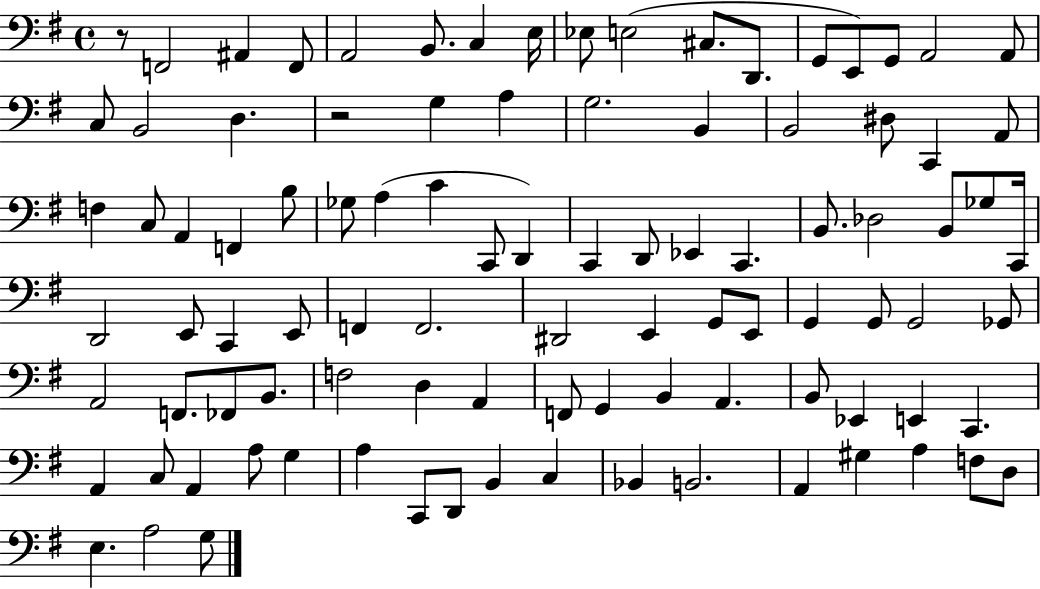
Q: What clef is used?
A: bass